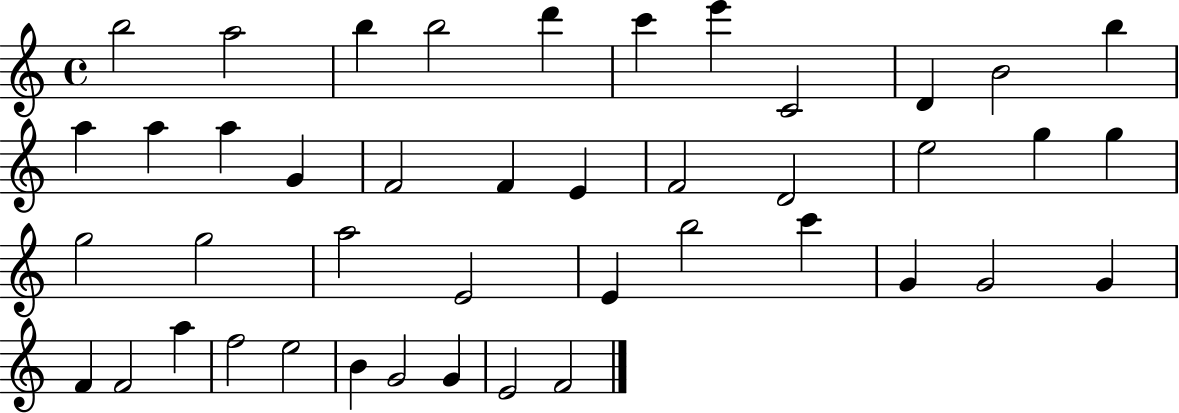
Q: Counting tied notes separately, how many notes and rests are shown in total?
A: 43